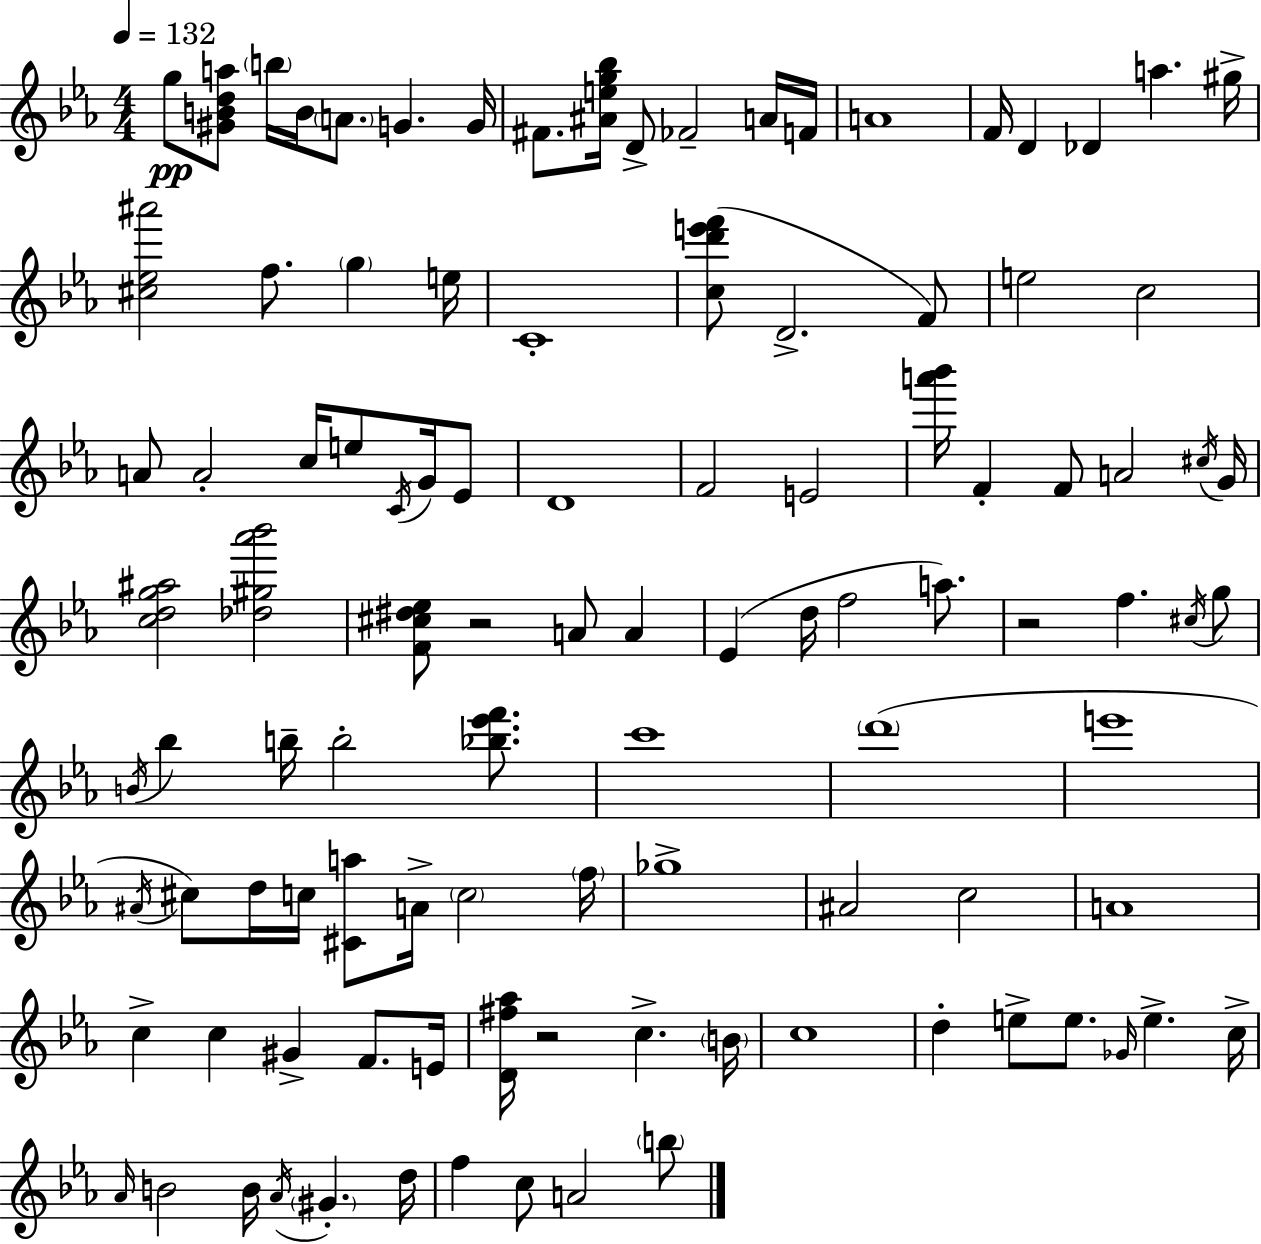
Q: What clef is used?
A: treble